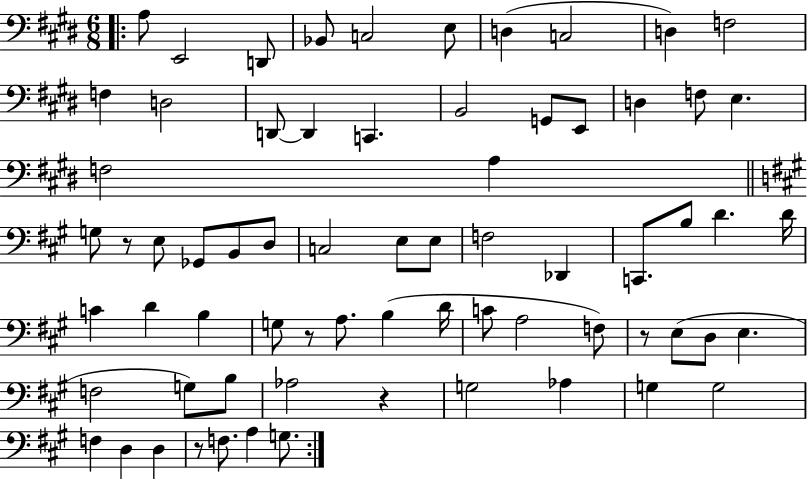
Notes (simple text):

A3/e E2/h D2/e Bb2/e C3/h E3/e D3/q C3/h D3/q F3/h F3/q D3/h D2/e D2/q C2/q. B2/h G2/e E2/e D3/q F3/e E3/q. F3/h A3/q G3/e R/e E3/e Gb2/e B2/e D3/e C3/h E3/e E3/e F3/h Db2/q C2/e. B3/e D4/q. D4/s C4/q D4/q B3/q G3/e R/e A3/e. B3/q D4/s C4/e A3/h F3/e R/e E3/e D3/e E3/q. F3/h G3/e B3/e Ab3/h R/q G3/h Ab3/q G3/q G3/h F3/q D3/q D3/q R/e F3/e. A3/q G3/e.